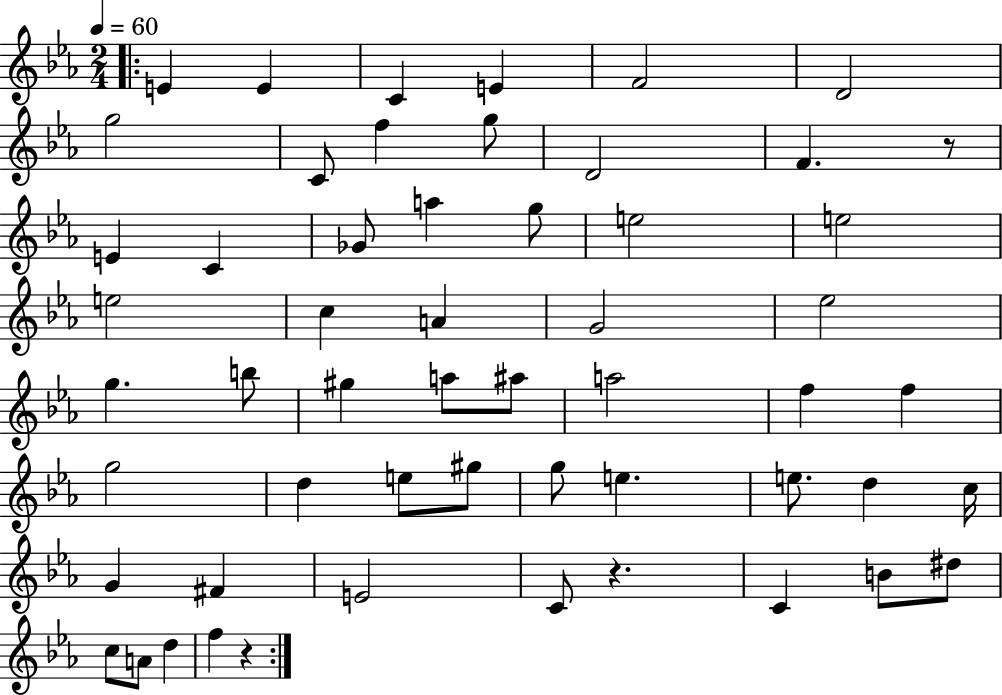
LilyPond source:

{
  \clef treble
  \numericTimeSignature
  \time 2/4
  \key ees \major
  \tempo 4 = 60
  \repeat volta 2 { \bar ".|:" e'4 e'4 | c'4 e'4 | f'2 | d'2 | \break g''2 | c'8 f''4 g''8 | d'2 | f'4. r8 | \break e'4 c'4 | ges'8 a''4 g''8 | e''2 | e''2 | \break e''2 | c''4 a'4 | g'2 | ees''2 | \break g''4. b''8 | gis''4 a''8 ais''8 | a''2 | f''4 f''4 | \break g''2 | d''4 e''8 gis''8 | g''8 e''4. | e''8. d''4 c''16 | \break g'4 fis'4 | e'2 | c'8 r4. | c'4 b'8 dis''8 | \break c''8 a'8 d''4 | f''4 r4 | }
}